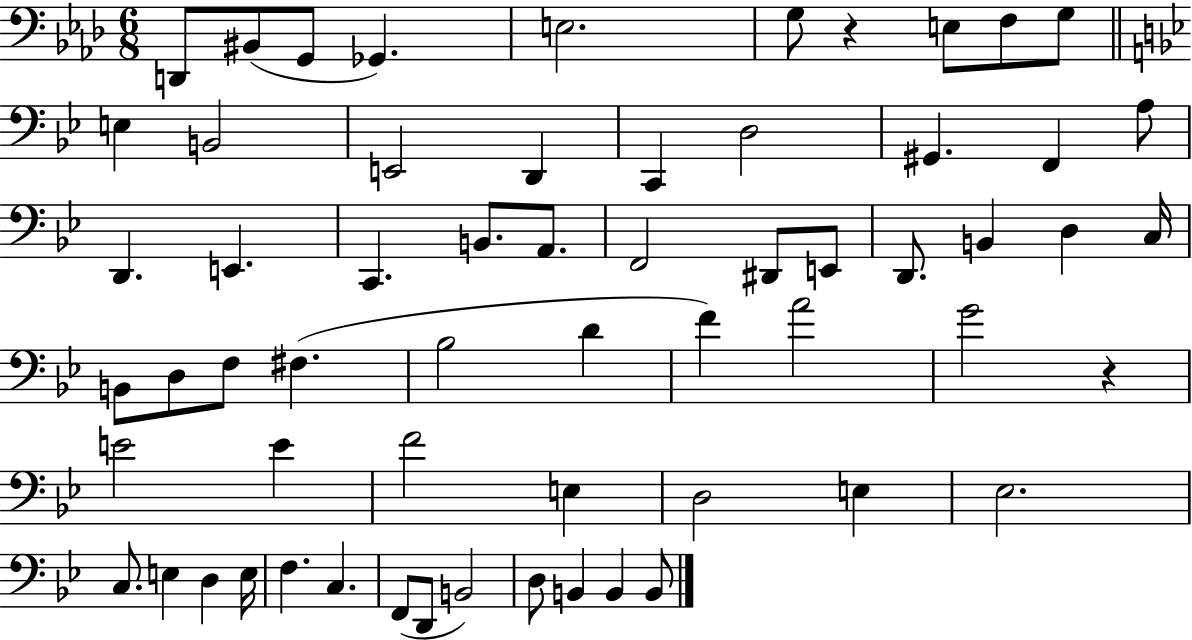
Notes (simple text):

D2/e B#2/e G2/e Gb2/q. E3/h. G3/e R/q E3/e F3/e G3/e E3/q B2/h E2/h D2/q C2/q D3/h G#2/q. F2/q A3/e D2/q. E2/q. C2/q. B2/e. A2/e. F2/h D#2/e E2/e D2/e. B2/q D3/q C3/s B2/e D3/e F3/e F#3/q. Bb3/h D4/q F4/q A4/h G4/h R/q E4/h E4/q F4/h E3/q D3/h E3/q Eb3/h. C3/e. E3/q D3/q E3/s F3/q. C3/q. F2/e D2/e B2/h D3/e B2/q B2/q B2/e